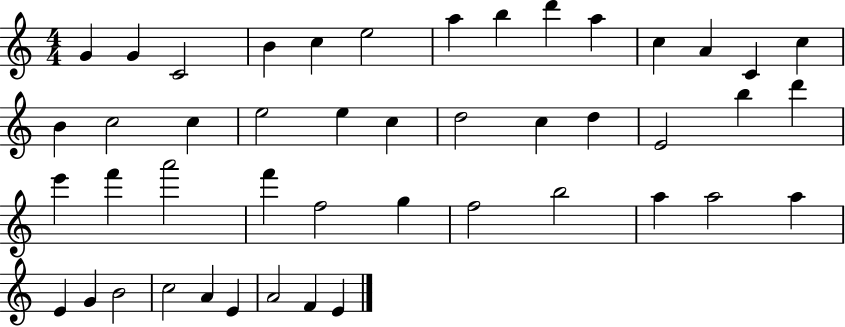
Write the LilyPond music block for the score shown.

{
  \clef treble
  \numericTimeSignature
  \time 4/4
  \key c \major
  g'4 g'4 c'2 | b'4 c''4 e''2 | a''4 b''4 d'''4 a''4 | c''4 a'4 c'4 c''4 | \break b'4 c''2 c''4 | e''2 e''4 c''4 | d''2 c''4 d''4 | e'2 b''4 d'''4 | \break e'''4 f'''4 a'''2 | f'''4 f''2 g''4 | f''2 b''2 | a''4 a''2 a''4 | \break e'4 g'4 b'2 | c''2 a'4 e'4 | a'2 f'4 e'4 | \bar "|."
}